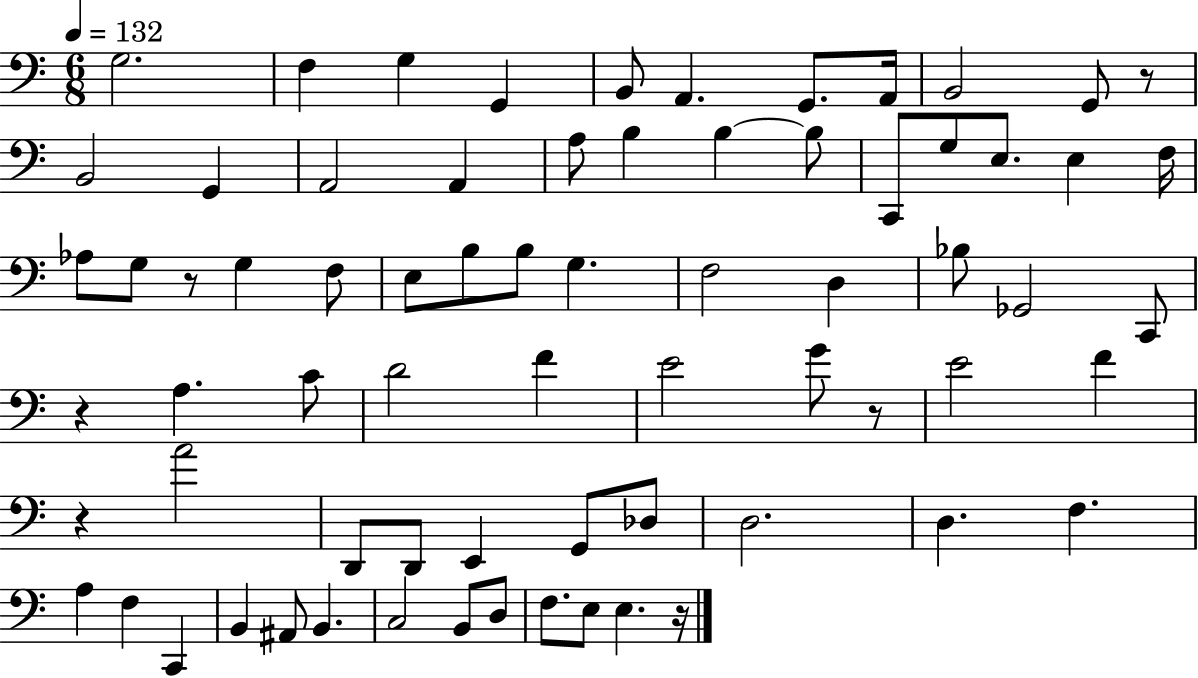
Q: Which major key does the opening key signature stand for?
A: C major